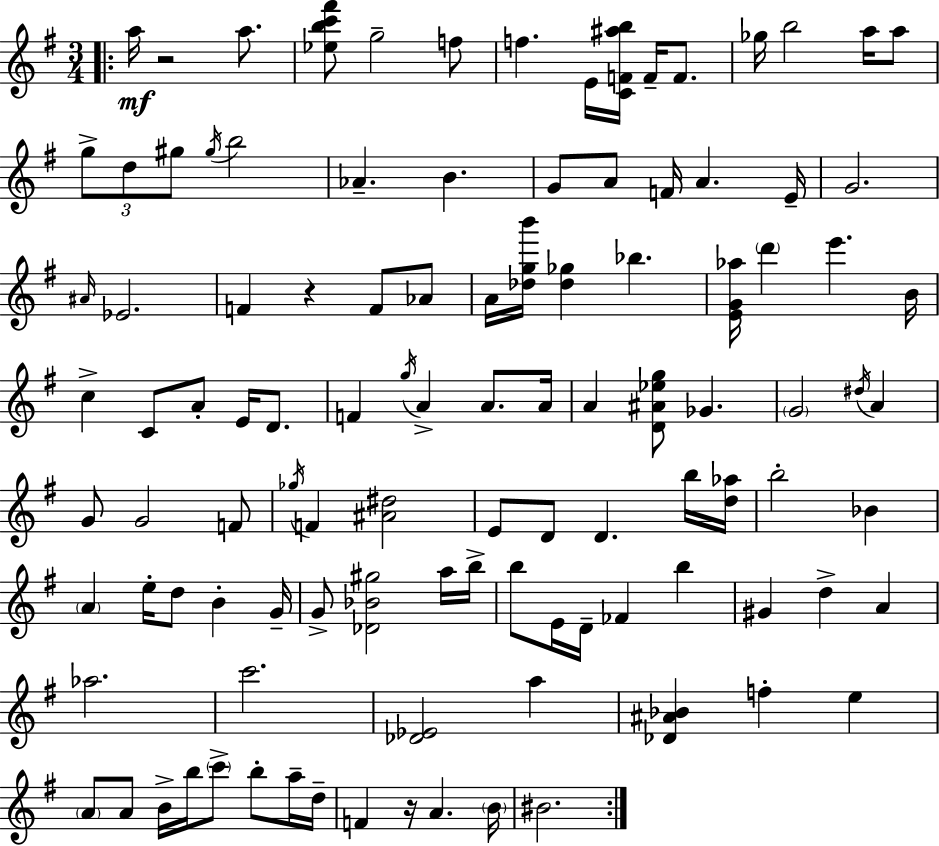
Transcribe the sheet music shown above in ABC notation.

X:1
T:
M:3/4
L:1/8
K:G
|: !mf!a/2 z4 a3/2 | [_ebc'f'] !tenuto!g4 =f | =f3 E/2 [C=F^ab]/2 !tenuto!=F/2 =F3/2 | _g/2 b4 a/2 a |
(3!accent!g d ^g {/^g/2} b4 | !tenuto!_A3 B3 | G A =F/2 A3 !tenuto!E/2 | G6 |
{^A/2} _E6 | =F2 z2 =F _A | A/2 [_dgb']/2 [_d_g]2 _b3 | [EG_a]/2 d'2 e'3 B/2 |
!accent!c2 C .A E/2 D3/2 | =F2 {/g/2} !accent!A2 A3/2 A/2 | A2 [D^A_eg] _G3 | G4 {/^d/2} A2 |
G G4 =F | {/_g/2} =F2 [^A^d]4 | E D D3 b/2 [d_a]/2 | .b4 _B2 |
A2 .e/2 d .B2 !tenuto!G/2 | !accent!G [_D_B^g]4 a/2 !accent!=b/2 | b E/2 !tenuto!D/2 _F2 b2 | ^G2 !accent!d2 A2 |
_a6 | c'6 | [_D_E]4 a2 | [_D^A_B]2 .=f2 e2 |
A A !accent!B/2 b/2 !accent!c' .b !tenuto!a/2 !tenuto!d/2 | =F2 z/2 A3 B/2 | ^B6 :|